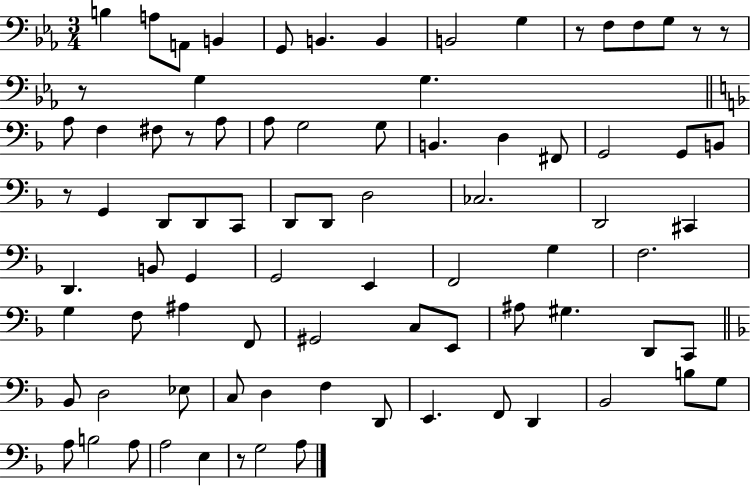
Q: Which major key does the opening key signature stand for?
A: Eb major